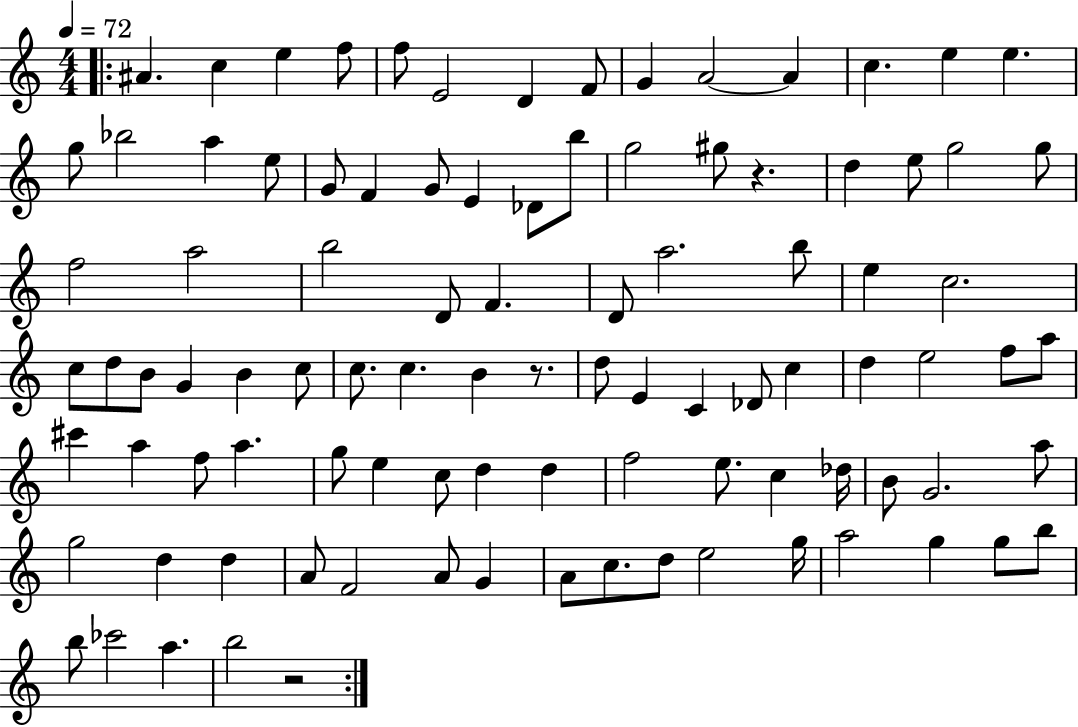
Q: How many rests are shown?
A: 3